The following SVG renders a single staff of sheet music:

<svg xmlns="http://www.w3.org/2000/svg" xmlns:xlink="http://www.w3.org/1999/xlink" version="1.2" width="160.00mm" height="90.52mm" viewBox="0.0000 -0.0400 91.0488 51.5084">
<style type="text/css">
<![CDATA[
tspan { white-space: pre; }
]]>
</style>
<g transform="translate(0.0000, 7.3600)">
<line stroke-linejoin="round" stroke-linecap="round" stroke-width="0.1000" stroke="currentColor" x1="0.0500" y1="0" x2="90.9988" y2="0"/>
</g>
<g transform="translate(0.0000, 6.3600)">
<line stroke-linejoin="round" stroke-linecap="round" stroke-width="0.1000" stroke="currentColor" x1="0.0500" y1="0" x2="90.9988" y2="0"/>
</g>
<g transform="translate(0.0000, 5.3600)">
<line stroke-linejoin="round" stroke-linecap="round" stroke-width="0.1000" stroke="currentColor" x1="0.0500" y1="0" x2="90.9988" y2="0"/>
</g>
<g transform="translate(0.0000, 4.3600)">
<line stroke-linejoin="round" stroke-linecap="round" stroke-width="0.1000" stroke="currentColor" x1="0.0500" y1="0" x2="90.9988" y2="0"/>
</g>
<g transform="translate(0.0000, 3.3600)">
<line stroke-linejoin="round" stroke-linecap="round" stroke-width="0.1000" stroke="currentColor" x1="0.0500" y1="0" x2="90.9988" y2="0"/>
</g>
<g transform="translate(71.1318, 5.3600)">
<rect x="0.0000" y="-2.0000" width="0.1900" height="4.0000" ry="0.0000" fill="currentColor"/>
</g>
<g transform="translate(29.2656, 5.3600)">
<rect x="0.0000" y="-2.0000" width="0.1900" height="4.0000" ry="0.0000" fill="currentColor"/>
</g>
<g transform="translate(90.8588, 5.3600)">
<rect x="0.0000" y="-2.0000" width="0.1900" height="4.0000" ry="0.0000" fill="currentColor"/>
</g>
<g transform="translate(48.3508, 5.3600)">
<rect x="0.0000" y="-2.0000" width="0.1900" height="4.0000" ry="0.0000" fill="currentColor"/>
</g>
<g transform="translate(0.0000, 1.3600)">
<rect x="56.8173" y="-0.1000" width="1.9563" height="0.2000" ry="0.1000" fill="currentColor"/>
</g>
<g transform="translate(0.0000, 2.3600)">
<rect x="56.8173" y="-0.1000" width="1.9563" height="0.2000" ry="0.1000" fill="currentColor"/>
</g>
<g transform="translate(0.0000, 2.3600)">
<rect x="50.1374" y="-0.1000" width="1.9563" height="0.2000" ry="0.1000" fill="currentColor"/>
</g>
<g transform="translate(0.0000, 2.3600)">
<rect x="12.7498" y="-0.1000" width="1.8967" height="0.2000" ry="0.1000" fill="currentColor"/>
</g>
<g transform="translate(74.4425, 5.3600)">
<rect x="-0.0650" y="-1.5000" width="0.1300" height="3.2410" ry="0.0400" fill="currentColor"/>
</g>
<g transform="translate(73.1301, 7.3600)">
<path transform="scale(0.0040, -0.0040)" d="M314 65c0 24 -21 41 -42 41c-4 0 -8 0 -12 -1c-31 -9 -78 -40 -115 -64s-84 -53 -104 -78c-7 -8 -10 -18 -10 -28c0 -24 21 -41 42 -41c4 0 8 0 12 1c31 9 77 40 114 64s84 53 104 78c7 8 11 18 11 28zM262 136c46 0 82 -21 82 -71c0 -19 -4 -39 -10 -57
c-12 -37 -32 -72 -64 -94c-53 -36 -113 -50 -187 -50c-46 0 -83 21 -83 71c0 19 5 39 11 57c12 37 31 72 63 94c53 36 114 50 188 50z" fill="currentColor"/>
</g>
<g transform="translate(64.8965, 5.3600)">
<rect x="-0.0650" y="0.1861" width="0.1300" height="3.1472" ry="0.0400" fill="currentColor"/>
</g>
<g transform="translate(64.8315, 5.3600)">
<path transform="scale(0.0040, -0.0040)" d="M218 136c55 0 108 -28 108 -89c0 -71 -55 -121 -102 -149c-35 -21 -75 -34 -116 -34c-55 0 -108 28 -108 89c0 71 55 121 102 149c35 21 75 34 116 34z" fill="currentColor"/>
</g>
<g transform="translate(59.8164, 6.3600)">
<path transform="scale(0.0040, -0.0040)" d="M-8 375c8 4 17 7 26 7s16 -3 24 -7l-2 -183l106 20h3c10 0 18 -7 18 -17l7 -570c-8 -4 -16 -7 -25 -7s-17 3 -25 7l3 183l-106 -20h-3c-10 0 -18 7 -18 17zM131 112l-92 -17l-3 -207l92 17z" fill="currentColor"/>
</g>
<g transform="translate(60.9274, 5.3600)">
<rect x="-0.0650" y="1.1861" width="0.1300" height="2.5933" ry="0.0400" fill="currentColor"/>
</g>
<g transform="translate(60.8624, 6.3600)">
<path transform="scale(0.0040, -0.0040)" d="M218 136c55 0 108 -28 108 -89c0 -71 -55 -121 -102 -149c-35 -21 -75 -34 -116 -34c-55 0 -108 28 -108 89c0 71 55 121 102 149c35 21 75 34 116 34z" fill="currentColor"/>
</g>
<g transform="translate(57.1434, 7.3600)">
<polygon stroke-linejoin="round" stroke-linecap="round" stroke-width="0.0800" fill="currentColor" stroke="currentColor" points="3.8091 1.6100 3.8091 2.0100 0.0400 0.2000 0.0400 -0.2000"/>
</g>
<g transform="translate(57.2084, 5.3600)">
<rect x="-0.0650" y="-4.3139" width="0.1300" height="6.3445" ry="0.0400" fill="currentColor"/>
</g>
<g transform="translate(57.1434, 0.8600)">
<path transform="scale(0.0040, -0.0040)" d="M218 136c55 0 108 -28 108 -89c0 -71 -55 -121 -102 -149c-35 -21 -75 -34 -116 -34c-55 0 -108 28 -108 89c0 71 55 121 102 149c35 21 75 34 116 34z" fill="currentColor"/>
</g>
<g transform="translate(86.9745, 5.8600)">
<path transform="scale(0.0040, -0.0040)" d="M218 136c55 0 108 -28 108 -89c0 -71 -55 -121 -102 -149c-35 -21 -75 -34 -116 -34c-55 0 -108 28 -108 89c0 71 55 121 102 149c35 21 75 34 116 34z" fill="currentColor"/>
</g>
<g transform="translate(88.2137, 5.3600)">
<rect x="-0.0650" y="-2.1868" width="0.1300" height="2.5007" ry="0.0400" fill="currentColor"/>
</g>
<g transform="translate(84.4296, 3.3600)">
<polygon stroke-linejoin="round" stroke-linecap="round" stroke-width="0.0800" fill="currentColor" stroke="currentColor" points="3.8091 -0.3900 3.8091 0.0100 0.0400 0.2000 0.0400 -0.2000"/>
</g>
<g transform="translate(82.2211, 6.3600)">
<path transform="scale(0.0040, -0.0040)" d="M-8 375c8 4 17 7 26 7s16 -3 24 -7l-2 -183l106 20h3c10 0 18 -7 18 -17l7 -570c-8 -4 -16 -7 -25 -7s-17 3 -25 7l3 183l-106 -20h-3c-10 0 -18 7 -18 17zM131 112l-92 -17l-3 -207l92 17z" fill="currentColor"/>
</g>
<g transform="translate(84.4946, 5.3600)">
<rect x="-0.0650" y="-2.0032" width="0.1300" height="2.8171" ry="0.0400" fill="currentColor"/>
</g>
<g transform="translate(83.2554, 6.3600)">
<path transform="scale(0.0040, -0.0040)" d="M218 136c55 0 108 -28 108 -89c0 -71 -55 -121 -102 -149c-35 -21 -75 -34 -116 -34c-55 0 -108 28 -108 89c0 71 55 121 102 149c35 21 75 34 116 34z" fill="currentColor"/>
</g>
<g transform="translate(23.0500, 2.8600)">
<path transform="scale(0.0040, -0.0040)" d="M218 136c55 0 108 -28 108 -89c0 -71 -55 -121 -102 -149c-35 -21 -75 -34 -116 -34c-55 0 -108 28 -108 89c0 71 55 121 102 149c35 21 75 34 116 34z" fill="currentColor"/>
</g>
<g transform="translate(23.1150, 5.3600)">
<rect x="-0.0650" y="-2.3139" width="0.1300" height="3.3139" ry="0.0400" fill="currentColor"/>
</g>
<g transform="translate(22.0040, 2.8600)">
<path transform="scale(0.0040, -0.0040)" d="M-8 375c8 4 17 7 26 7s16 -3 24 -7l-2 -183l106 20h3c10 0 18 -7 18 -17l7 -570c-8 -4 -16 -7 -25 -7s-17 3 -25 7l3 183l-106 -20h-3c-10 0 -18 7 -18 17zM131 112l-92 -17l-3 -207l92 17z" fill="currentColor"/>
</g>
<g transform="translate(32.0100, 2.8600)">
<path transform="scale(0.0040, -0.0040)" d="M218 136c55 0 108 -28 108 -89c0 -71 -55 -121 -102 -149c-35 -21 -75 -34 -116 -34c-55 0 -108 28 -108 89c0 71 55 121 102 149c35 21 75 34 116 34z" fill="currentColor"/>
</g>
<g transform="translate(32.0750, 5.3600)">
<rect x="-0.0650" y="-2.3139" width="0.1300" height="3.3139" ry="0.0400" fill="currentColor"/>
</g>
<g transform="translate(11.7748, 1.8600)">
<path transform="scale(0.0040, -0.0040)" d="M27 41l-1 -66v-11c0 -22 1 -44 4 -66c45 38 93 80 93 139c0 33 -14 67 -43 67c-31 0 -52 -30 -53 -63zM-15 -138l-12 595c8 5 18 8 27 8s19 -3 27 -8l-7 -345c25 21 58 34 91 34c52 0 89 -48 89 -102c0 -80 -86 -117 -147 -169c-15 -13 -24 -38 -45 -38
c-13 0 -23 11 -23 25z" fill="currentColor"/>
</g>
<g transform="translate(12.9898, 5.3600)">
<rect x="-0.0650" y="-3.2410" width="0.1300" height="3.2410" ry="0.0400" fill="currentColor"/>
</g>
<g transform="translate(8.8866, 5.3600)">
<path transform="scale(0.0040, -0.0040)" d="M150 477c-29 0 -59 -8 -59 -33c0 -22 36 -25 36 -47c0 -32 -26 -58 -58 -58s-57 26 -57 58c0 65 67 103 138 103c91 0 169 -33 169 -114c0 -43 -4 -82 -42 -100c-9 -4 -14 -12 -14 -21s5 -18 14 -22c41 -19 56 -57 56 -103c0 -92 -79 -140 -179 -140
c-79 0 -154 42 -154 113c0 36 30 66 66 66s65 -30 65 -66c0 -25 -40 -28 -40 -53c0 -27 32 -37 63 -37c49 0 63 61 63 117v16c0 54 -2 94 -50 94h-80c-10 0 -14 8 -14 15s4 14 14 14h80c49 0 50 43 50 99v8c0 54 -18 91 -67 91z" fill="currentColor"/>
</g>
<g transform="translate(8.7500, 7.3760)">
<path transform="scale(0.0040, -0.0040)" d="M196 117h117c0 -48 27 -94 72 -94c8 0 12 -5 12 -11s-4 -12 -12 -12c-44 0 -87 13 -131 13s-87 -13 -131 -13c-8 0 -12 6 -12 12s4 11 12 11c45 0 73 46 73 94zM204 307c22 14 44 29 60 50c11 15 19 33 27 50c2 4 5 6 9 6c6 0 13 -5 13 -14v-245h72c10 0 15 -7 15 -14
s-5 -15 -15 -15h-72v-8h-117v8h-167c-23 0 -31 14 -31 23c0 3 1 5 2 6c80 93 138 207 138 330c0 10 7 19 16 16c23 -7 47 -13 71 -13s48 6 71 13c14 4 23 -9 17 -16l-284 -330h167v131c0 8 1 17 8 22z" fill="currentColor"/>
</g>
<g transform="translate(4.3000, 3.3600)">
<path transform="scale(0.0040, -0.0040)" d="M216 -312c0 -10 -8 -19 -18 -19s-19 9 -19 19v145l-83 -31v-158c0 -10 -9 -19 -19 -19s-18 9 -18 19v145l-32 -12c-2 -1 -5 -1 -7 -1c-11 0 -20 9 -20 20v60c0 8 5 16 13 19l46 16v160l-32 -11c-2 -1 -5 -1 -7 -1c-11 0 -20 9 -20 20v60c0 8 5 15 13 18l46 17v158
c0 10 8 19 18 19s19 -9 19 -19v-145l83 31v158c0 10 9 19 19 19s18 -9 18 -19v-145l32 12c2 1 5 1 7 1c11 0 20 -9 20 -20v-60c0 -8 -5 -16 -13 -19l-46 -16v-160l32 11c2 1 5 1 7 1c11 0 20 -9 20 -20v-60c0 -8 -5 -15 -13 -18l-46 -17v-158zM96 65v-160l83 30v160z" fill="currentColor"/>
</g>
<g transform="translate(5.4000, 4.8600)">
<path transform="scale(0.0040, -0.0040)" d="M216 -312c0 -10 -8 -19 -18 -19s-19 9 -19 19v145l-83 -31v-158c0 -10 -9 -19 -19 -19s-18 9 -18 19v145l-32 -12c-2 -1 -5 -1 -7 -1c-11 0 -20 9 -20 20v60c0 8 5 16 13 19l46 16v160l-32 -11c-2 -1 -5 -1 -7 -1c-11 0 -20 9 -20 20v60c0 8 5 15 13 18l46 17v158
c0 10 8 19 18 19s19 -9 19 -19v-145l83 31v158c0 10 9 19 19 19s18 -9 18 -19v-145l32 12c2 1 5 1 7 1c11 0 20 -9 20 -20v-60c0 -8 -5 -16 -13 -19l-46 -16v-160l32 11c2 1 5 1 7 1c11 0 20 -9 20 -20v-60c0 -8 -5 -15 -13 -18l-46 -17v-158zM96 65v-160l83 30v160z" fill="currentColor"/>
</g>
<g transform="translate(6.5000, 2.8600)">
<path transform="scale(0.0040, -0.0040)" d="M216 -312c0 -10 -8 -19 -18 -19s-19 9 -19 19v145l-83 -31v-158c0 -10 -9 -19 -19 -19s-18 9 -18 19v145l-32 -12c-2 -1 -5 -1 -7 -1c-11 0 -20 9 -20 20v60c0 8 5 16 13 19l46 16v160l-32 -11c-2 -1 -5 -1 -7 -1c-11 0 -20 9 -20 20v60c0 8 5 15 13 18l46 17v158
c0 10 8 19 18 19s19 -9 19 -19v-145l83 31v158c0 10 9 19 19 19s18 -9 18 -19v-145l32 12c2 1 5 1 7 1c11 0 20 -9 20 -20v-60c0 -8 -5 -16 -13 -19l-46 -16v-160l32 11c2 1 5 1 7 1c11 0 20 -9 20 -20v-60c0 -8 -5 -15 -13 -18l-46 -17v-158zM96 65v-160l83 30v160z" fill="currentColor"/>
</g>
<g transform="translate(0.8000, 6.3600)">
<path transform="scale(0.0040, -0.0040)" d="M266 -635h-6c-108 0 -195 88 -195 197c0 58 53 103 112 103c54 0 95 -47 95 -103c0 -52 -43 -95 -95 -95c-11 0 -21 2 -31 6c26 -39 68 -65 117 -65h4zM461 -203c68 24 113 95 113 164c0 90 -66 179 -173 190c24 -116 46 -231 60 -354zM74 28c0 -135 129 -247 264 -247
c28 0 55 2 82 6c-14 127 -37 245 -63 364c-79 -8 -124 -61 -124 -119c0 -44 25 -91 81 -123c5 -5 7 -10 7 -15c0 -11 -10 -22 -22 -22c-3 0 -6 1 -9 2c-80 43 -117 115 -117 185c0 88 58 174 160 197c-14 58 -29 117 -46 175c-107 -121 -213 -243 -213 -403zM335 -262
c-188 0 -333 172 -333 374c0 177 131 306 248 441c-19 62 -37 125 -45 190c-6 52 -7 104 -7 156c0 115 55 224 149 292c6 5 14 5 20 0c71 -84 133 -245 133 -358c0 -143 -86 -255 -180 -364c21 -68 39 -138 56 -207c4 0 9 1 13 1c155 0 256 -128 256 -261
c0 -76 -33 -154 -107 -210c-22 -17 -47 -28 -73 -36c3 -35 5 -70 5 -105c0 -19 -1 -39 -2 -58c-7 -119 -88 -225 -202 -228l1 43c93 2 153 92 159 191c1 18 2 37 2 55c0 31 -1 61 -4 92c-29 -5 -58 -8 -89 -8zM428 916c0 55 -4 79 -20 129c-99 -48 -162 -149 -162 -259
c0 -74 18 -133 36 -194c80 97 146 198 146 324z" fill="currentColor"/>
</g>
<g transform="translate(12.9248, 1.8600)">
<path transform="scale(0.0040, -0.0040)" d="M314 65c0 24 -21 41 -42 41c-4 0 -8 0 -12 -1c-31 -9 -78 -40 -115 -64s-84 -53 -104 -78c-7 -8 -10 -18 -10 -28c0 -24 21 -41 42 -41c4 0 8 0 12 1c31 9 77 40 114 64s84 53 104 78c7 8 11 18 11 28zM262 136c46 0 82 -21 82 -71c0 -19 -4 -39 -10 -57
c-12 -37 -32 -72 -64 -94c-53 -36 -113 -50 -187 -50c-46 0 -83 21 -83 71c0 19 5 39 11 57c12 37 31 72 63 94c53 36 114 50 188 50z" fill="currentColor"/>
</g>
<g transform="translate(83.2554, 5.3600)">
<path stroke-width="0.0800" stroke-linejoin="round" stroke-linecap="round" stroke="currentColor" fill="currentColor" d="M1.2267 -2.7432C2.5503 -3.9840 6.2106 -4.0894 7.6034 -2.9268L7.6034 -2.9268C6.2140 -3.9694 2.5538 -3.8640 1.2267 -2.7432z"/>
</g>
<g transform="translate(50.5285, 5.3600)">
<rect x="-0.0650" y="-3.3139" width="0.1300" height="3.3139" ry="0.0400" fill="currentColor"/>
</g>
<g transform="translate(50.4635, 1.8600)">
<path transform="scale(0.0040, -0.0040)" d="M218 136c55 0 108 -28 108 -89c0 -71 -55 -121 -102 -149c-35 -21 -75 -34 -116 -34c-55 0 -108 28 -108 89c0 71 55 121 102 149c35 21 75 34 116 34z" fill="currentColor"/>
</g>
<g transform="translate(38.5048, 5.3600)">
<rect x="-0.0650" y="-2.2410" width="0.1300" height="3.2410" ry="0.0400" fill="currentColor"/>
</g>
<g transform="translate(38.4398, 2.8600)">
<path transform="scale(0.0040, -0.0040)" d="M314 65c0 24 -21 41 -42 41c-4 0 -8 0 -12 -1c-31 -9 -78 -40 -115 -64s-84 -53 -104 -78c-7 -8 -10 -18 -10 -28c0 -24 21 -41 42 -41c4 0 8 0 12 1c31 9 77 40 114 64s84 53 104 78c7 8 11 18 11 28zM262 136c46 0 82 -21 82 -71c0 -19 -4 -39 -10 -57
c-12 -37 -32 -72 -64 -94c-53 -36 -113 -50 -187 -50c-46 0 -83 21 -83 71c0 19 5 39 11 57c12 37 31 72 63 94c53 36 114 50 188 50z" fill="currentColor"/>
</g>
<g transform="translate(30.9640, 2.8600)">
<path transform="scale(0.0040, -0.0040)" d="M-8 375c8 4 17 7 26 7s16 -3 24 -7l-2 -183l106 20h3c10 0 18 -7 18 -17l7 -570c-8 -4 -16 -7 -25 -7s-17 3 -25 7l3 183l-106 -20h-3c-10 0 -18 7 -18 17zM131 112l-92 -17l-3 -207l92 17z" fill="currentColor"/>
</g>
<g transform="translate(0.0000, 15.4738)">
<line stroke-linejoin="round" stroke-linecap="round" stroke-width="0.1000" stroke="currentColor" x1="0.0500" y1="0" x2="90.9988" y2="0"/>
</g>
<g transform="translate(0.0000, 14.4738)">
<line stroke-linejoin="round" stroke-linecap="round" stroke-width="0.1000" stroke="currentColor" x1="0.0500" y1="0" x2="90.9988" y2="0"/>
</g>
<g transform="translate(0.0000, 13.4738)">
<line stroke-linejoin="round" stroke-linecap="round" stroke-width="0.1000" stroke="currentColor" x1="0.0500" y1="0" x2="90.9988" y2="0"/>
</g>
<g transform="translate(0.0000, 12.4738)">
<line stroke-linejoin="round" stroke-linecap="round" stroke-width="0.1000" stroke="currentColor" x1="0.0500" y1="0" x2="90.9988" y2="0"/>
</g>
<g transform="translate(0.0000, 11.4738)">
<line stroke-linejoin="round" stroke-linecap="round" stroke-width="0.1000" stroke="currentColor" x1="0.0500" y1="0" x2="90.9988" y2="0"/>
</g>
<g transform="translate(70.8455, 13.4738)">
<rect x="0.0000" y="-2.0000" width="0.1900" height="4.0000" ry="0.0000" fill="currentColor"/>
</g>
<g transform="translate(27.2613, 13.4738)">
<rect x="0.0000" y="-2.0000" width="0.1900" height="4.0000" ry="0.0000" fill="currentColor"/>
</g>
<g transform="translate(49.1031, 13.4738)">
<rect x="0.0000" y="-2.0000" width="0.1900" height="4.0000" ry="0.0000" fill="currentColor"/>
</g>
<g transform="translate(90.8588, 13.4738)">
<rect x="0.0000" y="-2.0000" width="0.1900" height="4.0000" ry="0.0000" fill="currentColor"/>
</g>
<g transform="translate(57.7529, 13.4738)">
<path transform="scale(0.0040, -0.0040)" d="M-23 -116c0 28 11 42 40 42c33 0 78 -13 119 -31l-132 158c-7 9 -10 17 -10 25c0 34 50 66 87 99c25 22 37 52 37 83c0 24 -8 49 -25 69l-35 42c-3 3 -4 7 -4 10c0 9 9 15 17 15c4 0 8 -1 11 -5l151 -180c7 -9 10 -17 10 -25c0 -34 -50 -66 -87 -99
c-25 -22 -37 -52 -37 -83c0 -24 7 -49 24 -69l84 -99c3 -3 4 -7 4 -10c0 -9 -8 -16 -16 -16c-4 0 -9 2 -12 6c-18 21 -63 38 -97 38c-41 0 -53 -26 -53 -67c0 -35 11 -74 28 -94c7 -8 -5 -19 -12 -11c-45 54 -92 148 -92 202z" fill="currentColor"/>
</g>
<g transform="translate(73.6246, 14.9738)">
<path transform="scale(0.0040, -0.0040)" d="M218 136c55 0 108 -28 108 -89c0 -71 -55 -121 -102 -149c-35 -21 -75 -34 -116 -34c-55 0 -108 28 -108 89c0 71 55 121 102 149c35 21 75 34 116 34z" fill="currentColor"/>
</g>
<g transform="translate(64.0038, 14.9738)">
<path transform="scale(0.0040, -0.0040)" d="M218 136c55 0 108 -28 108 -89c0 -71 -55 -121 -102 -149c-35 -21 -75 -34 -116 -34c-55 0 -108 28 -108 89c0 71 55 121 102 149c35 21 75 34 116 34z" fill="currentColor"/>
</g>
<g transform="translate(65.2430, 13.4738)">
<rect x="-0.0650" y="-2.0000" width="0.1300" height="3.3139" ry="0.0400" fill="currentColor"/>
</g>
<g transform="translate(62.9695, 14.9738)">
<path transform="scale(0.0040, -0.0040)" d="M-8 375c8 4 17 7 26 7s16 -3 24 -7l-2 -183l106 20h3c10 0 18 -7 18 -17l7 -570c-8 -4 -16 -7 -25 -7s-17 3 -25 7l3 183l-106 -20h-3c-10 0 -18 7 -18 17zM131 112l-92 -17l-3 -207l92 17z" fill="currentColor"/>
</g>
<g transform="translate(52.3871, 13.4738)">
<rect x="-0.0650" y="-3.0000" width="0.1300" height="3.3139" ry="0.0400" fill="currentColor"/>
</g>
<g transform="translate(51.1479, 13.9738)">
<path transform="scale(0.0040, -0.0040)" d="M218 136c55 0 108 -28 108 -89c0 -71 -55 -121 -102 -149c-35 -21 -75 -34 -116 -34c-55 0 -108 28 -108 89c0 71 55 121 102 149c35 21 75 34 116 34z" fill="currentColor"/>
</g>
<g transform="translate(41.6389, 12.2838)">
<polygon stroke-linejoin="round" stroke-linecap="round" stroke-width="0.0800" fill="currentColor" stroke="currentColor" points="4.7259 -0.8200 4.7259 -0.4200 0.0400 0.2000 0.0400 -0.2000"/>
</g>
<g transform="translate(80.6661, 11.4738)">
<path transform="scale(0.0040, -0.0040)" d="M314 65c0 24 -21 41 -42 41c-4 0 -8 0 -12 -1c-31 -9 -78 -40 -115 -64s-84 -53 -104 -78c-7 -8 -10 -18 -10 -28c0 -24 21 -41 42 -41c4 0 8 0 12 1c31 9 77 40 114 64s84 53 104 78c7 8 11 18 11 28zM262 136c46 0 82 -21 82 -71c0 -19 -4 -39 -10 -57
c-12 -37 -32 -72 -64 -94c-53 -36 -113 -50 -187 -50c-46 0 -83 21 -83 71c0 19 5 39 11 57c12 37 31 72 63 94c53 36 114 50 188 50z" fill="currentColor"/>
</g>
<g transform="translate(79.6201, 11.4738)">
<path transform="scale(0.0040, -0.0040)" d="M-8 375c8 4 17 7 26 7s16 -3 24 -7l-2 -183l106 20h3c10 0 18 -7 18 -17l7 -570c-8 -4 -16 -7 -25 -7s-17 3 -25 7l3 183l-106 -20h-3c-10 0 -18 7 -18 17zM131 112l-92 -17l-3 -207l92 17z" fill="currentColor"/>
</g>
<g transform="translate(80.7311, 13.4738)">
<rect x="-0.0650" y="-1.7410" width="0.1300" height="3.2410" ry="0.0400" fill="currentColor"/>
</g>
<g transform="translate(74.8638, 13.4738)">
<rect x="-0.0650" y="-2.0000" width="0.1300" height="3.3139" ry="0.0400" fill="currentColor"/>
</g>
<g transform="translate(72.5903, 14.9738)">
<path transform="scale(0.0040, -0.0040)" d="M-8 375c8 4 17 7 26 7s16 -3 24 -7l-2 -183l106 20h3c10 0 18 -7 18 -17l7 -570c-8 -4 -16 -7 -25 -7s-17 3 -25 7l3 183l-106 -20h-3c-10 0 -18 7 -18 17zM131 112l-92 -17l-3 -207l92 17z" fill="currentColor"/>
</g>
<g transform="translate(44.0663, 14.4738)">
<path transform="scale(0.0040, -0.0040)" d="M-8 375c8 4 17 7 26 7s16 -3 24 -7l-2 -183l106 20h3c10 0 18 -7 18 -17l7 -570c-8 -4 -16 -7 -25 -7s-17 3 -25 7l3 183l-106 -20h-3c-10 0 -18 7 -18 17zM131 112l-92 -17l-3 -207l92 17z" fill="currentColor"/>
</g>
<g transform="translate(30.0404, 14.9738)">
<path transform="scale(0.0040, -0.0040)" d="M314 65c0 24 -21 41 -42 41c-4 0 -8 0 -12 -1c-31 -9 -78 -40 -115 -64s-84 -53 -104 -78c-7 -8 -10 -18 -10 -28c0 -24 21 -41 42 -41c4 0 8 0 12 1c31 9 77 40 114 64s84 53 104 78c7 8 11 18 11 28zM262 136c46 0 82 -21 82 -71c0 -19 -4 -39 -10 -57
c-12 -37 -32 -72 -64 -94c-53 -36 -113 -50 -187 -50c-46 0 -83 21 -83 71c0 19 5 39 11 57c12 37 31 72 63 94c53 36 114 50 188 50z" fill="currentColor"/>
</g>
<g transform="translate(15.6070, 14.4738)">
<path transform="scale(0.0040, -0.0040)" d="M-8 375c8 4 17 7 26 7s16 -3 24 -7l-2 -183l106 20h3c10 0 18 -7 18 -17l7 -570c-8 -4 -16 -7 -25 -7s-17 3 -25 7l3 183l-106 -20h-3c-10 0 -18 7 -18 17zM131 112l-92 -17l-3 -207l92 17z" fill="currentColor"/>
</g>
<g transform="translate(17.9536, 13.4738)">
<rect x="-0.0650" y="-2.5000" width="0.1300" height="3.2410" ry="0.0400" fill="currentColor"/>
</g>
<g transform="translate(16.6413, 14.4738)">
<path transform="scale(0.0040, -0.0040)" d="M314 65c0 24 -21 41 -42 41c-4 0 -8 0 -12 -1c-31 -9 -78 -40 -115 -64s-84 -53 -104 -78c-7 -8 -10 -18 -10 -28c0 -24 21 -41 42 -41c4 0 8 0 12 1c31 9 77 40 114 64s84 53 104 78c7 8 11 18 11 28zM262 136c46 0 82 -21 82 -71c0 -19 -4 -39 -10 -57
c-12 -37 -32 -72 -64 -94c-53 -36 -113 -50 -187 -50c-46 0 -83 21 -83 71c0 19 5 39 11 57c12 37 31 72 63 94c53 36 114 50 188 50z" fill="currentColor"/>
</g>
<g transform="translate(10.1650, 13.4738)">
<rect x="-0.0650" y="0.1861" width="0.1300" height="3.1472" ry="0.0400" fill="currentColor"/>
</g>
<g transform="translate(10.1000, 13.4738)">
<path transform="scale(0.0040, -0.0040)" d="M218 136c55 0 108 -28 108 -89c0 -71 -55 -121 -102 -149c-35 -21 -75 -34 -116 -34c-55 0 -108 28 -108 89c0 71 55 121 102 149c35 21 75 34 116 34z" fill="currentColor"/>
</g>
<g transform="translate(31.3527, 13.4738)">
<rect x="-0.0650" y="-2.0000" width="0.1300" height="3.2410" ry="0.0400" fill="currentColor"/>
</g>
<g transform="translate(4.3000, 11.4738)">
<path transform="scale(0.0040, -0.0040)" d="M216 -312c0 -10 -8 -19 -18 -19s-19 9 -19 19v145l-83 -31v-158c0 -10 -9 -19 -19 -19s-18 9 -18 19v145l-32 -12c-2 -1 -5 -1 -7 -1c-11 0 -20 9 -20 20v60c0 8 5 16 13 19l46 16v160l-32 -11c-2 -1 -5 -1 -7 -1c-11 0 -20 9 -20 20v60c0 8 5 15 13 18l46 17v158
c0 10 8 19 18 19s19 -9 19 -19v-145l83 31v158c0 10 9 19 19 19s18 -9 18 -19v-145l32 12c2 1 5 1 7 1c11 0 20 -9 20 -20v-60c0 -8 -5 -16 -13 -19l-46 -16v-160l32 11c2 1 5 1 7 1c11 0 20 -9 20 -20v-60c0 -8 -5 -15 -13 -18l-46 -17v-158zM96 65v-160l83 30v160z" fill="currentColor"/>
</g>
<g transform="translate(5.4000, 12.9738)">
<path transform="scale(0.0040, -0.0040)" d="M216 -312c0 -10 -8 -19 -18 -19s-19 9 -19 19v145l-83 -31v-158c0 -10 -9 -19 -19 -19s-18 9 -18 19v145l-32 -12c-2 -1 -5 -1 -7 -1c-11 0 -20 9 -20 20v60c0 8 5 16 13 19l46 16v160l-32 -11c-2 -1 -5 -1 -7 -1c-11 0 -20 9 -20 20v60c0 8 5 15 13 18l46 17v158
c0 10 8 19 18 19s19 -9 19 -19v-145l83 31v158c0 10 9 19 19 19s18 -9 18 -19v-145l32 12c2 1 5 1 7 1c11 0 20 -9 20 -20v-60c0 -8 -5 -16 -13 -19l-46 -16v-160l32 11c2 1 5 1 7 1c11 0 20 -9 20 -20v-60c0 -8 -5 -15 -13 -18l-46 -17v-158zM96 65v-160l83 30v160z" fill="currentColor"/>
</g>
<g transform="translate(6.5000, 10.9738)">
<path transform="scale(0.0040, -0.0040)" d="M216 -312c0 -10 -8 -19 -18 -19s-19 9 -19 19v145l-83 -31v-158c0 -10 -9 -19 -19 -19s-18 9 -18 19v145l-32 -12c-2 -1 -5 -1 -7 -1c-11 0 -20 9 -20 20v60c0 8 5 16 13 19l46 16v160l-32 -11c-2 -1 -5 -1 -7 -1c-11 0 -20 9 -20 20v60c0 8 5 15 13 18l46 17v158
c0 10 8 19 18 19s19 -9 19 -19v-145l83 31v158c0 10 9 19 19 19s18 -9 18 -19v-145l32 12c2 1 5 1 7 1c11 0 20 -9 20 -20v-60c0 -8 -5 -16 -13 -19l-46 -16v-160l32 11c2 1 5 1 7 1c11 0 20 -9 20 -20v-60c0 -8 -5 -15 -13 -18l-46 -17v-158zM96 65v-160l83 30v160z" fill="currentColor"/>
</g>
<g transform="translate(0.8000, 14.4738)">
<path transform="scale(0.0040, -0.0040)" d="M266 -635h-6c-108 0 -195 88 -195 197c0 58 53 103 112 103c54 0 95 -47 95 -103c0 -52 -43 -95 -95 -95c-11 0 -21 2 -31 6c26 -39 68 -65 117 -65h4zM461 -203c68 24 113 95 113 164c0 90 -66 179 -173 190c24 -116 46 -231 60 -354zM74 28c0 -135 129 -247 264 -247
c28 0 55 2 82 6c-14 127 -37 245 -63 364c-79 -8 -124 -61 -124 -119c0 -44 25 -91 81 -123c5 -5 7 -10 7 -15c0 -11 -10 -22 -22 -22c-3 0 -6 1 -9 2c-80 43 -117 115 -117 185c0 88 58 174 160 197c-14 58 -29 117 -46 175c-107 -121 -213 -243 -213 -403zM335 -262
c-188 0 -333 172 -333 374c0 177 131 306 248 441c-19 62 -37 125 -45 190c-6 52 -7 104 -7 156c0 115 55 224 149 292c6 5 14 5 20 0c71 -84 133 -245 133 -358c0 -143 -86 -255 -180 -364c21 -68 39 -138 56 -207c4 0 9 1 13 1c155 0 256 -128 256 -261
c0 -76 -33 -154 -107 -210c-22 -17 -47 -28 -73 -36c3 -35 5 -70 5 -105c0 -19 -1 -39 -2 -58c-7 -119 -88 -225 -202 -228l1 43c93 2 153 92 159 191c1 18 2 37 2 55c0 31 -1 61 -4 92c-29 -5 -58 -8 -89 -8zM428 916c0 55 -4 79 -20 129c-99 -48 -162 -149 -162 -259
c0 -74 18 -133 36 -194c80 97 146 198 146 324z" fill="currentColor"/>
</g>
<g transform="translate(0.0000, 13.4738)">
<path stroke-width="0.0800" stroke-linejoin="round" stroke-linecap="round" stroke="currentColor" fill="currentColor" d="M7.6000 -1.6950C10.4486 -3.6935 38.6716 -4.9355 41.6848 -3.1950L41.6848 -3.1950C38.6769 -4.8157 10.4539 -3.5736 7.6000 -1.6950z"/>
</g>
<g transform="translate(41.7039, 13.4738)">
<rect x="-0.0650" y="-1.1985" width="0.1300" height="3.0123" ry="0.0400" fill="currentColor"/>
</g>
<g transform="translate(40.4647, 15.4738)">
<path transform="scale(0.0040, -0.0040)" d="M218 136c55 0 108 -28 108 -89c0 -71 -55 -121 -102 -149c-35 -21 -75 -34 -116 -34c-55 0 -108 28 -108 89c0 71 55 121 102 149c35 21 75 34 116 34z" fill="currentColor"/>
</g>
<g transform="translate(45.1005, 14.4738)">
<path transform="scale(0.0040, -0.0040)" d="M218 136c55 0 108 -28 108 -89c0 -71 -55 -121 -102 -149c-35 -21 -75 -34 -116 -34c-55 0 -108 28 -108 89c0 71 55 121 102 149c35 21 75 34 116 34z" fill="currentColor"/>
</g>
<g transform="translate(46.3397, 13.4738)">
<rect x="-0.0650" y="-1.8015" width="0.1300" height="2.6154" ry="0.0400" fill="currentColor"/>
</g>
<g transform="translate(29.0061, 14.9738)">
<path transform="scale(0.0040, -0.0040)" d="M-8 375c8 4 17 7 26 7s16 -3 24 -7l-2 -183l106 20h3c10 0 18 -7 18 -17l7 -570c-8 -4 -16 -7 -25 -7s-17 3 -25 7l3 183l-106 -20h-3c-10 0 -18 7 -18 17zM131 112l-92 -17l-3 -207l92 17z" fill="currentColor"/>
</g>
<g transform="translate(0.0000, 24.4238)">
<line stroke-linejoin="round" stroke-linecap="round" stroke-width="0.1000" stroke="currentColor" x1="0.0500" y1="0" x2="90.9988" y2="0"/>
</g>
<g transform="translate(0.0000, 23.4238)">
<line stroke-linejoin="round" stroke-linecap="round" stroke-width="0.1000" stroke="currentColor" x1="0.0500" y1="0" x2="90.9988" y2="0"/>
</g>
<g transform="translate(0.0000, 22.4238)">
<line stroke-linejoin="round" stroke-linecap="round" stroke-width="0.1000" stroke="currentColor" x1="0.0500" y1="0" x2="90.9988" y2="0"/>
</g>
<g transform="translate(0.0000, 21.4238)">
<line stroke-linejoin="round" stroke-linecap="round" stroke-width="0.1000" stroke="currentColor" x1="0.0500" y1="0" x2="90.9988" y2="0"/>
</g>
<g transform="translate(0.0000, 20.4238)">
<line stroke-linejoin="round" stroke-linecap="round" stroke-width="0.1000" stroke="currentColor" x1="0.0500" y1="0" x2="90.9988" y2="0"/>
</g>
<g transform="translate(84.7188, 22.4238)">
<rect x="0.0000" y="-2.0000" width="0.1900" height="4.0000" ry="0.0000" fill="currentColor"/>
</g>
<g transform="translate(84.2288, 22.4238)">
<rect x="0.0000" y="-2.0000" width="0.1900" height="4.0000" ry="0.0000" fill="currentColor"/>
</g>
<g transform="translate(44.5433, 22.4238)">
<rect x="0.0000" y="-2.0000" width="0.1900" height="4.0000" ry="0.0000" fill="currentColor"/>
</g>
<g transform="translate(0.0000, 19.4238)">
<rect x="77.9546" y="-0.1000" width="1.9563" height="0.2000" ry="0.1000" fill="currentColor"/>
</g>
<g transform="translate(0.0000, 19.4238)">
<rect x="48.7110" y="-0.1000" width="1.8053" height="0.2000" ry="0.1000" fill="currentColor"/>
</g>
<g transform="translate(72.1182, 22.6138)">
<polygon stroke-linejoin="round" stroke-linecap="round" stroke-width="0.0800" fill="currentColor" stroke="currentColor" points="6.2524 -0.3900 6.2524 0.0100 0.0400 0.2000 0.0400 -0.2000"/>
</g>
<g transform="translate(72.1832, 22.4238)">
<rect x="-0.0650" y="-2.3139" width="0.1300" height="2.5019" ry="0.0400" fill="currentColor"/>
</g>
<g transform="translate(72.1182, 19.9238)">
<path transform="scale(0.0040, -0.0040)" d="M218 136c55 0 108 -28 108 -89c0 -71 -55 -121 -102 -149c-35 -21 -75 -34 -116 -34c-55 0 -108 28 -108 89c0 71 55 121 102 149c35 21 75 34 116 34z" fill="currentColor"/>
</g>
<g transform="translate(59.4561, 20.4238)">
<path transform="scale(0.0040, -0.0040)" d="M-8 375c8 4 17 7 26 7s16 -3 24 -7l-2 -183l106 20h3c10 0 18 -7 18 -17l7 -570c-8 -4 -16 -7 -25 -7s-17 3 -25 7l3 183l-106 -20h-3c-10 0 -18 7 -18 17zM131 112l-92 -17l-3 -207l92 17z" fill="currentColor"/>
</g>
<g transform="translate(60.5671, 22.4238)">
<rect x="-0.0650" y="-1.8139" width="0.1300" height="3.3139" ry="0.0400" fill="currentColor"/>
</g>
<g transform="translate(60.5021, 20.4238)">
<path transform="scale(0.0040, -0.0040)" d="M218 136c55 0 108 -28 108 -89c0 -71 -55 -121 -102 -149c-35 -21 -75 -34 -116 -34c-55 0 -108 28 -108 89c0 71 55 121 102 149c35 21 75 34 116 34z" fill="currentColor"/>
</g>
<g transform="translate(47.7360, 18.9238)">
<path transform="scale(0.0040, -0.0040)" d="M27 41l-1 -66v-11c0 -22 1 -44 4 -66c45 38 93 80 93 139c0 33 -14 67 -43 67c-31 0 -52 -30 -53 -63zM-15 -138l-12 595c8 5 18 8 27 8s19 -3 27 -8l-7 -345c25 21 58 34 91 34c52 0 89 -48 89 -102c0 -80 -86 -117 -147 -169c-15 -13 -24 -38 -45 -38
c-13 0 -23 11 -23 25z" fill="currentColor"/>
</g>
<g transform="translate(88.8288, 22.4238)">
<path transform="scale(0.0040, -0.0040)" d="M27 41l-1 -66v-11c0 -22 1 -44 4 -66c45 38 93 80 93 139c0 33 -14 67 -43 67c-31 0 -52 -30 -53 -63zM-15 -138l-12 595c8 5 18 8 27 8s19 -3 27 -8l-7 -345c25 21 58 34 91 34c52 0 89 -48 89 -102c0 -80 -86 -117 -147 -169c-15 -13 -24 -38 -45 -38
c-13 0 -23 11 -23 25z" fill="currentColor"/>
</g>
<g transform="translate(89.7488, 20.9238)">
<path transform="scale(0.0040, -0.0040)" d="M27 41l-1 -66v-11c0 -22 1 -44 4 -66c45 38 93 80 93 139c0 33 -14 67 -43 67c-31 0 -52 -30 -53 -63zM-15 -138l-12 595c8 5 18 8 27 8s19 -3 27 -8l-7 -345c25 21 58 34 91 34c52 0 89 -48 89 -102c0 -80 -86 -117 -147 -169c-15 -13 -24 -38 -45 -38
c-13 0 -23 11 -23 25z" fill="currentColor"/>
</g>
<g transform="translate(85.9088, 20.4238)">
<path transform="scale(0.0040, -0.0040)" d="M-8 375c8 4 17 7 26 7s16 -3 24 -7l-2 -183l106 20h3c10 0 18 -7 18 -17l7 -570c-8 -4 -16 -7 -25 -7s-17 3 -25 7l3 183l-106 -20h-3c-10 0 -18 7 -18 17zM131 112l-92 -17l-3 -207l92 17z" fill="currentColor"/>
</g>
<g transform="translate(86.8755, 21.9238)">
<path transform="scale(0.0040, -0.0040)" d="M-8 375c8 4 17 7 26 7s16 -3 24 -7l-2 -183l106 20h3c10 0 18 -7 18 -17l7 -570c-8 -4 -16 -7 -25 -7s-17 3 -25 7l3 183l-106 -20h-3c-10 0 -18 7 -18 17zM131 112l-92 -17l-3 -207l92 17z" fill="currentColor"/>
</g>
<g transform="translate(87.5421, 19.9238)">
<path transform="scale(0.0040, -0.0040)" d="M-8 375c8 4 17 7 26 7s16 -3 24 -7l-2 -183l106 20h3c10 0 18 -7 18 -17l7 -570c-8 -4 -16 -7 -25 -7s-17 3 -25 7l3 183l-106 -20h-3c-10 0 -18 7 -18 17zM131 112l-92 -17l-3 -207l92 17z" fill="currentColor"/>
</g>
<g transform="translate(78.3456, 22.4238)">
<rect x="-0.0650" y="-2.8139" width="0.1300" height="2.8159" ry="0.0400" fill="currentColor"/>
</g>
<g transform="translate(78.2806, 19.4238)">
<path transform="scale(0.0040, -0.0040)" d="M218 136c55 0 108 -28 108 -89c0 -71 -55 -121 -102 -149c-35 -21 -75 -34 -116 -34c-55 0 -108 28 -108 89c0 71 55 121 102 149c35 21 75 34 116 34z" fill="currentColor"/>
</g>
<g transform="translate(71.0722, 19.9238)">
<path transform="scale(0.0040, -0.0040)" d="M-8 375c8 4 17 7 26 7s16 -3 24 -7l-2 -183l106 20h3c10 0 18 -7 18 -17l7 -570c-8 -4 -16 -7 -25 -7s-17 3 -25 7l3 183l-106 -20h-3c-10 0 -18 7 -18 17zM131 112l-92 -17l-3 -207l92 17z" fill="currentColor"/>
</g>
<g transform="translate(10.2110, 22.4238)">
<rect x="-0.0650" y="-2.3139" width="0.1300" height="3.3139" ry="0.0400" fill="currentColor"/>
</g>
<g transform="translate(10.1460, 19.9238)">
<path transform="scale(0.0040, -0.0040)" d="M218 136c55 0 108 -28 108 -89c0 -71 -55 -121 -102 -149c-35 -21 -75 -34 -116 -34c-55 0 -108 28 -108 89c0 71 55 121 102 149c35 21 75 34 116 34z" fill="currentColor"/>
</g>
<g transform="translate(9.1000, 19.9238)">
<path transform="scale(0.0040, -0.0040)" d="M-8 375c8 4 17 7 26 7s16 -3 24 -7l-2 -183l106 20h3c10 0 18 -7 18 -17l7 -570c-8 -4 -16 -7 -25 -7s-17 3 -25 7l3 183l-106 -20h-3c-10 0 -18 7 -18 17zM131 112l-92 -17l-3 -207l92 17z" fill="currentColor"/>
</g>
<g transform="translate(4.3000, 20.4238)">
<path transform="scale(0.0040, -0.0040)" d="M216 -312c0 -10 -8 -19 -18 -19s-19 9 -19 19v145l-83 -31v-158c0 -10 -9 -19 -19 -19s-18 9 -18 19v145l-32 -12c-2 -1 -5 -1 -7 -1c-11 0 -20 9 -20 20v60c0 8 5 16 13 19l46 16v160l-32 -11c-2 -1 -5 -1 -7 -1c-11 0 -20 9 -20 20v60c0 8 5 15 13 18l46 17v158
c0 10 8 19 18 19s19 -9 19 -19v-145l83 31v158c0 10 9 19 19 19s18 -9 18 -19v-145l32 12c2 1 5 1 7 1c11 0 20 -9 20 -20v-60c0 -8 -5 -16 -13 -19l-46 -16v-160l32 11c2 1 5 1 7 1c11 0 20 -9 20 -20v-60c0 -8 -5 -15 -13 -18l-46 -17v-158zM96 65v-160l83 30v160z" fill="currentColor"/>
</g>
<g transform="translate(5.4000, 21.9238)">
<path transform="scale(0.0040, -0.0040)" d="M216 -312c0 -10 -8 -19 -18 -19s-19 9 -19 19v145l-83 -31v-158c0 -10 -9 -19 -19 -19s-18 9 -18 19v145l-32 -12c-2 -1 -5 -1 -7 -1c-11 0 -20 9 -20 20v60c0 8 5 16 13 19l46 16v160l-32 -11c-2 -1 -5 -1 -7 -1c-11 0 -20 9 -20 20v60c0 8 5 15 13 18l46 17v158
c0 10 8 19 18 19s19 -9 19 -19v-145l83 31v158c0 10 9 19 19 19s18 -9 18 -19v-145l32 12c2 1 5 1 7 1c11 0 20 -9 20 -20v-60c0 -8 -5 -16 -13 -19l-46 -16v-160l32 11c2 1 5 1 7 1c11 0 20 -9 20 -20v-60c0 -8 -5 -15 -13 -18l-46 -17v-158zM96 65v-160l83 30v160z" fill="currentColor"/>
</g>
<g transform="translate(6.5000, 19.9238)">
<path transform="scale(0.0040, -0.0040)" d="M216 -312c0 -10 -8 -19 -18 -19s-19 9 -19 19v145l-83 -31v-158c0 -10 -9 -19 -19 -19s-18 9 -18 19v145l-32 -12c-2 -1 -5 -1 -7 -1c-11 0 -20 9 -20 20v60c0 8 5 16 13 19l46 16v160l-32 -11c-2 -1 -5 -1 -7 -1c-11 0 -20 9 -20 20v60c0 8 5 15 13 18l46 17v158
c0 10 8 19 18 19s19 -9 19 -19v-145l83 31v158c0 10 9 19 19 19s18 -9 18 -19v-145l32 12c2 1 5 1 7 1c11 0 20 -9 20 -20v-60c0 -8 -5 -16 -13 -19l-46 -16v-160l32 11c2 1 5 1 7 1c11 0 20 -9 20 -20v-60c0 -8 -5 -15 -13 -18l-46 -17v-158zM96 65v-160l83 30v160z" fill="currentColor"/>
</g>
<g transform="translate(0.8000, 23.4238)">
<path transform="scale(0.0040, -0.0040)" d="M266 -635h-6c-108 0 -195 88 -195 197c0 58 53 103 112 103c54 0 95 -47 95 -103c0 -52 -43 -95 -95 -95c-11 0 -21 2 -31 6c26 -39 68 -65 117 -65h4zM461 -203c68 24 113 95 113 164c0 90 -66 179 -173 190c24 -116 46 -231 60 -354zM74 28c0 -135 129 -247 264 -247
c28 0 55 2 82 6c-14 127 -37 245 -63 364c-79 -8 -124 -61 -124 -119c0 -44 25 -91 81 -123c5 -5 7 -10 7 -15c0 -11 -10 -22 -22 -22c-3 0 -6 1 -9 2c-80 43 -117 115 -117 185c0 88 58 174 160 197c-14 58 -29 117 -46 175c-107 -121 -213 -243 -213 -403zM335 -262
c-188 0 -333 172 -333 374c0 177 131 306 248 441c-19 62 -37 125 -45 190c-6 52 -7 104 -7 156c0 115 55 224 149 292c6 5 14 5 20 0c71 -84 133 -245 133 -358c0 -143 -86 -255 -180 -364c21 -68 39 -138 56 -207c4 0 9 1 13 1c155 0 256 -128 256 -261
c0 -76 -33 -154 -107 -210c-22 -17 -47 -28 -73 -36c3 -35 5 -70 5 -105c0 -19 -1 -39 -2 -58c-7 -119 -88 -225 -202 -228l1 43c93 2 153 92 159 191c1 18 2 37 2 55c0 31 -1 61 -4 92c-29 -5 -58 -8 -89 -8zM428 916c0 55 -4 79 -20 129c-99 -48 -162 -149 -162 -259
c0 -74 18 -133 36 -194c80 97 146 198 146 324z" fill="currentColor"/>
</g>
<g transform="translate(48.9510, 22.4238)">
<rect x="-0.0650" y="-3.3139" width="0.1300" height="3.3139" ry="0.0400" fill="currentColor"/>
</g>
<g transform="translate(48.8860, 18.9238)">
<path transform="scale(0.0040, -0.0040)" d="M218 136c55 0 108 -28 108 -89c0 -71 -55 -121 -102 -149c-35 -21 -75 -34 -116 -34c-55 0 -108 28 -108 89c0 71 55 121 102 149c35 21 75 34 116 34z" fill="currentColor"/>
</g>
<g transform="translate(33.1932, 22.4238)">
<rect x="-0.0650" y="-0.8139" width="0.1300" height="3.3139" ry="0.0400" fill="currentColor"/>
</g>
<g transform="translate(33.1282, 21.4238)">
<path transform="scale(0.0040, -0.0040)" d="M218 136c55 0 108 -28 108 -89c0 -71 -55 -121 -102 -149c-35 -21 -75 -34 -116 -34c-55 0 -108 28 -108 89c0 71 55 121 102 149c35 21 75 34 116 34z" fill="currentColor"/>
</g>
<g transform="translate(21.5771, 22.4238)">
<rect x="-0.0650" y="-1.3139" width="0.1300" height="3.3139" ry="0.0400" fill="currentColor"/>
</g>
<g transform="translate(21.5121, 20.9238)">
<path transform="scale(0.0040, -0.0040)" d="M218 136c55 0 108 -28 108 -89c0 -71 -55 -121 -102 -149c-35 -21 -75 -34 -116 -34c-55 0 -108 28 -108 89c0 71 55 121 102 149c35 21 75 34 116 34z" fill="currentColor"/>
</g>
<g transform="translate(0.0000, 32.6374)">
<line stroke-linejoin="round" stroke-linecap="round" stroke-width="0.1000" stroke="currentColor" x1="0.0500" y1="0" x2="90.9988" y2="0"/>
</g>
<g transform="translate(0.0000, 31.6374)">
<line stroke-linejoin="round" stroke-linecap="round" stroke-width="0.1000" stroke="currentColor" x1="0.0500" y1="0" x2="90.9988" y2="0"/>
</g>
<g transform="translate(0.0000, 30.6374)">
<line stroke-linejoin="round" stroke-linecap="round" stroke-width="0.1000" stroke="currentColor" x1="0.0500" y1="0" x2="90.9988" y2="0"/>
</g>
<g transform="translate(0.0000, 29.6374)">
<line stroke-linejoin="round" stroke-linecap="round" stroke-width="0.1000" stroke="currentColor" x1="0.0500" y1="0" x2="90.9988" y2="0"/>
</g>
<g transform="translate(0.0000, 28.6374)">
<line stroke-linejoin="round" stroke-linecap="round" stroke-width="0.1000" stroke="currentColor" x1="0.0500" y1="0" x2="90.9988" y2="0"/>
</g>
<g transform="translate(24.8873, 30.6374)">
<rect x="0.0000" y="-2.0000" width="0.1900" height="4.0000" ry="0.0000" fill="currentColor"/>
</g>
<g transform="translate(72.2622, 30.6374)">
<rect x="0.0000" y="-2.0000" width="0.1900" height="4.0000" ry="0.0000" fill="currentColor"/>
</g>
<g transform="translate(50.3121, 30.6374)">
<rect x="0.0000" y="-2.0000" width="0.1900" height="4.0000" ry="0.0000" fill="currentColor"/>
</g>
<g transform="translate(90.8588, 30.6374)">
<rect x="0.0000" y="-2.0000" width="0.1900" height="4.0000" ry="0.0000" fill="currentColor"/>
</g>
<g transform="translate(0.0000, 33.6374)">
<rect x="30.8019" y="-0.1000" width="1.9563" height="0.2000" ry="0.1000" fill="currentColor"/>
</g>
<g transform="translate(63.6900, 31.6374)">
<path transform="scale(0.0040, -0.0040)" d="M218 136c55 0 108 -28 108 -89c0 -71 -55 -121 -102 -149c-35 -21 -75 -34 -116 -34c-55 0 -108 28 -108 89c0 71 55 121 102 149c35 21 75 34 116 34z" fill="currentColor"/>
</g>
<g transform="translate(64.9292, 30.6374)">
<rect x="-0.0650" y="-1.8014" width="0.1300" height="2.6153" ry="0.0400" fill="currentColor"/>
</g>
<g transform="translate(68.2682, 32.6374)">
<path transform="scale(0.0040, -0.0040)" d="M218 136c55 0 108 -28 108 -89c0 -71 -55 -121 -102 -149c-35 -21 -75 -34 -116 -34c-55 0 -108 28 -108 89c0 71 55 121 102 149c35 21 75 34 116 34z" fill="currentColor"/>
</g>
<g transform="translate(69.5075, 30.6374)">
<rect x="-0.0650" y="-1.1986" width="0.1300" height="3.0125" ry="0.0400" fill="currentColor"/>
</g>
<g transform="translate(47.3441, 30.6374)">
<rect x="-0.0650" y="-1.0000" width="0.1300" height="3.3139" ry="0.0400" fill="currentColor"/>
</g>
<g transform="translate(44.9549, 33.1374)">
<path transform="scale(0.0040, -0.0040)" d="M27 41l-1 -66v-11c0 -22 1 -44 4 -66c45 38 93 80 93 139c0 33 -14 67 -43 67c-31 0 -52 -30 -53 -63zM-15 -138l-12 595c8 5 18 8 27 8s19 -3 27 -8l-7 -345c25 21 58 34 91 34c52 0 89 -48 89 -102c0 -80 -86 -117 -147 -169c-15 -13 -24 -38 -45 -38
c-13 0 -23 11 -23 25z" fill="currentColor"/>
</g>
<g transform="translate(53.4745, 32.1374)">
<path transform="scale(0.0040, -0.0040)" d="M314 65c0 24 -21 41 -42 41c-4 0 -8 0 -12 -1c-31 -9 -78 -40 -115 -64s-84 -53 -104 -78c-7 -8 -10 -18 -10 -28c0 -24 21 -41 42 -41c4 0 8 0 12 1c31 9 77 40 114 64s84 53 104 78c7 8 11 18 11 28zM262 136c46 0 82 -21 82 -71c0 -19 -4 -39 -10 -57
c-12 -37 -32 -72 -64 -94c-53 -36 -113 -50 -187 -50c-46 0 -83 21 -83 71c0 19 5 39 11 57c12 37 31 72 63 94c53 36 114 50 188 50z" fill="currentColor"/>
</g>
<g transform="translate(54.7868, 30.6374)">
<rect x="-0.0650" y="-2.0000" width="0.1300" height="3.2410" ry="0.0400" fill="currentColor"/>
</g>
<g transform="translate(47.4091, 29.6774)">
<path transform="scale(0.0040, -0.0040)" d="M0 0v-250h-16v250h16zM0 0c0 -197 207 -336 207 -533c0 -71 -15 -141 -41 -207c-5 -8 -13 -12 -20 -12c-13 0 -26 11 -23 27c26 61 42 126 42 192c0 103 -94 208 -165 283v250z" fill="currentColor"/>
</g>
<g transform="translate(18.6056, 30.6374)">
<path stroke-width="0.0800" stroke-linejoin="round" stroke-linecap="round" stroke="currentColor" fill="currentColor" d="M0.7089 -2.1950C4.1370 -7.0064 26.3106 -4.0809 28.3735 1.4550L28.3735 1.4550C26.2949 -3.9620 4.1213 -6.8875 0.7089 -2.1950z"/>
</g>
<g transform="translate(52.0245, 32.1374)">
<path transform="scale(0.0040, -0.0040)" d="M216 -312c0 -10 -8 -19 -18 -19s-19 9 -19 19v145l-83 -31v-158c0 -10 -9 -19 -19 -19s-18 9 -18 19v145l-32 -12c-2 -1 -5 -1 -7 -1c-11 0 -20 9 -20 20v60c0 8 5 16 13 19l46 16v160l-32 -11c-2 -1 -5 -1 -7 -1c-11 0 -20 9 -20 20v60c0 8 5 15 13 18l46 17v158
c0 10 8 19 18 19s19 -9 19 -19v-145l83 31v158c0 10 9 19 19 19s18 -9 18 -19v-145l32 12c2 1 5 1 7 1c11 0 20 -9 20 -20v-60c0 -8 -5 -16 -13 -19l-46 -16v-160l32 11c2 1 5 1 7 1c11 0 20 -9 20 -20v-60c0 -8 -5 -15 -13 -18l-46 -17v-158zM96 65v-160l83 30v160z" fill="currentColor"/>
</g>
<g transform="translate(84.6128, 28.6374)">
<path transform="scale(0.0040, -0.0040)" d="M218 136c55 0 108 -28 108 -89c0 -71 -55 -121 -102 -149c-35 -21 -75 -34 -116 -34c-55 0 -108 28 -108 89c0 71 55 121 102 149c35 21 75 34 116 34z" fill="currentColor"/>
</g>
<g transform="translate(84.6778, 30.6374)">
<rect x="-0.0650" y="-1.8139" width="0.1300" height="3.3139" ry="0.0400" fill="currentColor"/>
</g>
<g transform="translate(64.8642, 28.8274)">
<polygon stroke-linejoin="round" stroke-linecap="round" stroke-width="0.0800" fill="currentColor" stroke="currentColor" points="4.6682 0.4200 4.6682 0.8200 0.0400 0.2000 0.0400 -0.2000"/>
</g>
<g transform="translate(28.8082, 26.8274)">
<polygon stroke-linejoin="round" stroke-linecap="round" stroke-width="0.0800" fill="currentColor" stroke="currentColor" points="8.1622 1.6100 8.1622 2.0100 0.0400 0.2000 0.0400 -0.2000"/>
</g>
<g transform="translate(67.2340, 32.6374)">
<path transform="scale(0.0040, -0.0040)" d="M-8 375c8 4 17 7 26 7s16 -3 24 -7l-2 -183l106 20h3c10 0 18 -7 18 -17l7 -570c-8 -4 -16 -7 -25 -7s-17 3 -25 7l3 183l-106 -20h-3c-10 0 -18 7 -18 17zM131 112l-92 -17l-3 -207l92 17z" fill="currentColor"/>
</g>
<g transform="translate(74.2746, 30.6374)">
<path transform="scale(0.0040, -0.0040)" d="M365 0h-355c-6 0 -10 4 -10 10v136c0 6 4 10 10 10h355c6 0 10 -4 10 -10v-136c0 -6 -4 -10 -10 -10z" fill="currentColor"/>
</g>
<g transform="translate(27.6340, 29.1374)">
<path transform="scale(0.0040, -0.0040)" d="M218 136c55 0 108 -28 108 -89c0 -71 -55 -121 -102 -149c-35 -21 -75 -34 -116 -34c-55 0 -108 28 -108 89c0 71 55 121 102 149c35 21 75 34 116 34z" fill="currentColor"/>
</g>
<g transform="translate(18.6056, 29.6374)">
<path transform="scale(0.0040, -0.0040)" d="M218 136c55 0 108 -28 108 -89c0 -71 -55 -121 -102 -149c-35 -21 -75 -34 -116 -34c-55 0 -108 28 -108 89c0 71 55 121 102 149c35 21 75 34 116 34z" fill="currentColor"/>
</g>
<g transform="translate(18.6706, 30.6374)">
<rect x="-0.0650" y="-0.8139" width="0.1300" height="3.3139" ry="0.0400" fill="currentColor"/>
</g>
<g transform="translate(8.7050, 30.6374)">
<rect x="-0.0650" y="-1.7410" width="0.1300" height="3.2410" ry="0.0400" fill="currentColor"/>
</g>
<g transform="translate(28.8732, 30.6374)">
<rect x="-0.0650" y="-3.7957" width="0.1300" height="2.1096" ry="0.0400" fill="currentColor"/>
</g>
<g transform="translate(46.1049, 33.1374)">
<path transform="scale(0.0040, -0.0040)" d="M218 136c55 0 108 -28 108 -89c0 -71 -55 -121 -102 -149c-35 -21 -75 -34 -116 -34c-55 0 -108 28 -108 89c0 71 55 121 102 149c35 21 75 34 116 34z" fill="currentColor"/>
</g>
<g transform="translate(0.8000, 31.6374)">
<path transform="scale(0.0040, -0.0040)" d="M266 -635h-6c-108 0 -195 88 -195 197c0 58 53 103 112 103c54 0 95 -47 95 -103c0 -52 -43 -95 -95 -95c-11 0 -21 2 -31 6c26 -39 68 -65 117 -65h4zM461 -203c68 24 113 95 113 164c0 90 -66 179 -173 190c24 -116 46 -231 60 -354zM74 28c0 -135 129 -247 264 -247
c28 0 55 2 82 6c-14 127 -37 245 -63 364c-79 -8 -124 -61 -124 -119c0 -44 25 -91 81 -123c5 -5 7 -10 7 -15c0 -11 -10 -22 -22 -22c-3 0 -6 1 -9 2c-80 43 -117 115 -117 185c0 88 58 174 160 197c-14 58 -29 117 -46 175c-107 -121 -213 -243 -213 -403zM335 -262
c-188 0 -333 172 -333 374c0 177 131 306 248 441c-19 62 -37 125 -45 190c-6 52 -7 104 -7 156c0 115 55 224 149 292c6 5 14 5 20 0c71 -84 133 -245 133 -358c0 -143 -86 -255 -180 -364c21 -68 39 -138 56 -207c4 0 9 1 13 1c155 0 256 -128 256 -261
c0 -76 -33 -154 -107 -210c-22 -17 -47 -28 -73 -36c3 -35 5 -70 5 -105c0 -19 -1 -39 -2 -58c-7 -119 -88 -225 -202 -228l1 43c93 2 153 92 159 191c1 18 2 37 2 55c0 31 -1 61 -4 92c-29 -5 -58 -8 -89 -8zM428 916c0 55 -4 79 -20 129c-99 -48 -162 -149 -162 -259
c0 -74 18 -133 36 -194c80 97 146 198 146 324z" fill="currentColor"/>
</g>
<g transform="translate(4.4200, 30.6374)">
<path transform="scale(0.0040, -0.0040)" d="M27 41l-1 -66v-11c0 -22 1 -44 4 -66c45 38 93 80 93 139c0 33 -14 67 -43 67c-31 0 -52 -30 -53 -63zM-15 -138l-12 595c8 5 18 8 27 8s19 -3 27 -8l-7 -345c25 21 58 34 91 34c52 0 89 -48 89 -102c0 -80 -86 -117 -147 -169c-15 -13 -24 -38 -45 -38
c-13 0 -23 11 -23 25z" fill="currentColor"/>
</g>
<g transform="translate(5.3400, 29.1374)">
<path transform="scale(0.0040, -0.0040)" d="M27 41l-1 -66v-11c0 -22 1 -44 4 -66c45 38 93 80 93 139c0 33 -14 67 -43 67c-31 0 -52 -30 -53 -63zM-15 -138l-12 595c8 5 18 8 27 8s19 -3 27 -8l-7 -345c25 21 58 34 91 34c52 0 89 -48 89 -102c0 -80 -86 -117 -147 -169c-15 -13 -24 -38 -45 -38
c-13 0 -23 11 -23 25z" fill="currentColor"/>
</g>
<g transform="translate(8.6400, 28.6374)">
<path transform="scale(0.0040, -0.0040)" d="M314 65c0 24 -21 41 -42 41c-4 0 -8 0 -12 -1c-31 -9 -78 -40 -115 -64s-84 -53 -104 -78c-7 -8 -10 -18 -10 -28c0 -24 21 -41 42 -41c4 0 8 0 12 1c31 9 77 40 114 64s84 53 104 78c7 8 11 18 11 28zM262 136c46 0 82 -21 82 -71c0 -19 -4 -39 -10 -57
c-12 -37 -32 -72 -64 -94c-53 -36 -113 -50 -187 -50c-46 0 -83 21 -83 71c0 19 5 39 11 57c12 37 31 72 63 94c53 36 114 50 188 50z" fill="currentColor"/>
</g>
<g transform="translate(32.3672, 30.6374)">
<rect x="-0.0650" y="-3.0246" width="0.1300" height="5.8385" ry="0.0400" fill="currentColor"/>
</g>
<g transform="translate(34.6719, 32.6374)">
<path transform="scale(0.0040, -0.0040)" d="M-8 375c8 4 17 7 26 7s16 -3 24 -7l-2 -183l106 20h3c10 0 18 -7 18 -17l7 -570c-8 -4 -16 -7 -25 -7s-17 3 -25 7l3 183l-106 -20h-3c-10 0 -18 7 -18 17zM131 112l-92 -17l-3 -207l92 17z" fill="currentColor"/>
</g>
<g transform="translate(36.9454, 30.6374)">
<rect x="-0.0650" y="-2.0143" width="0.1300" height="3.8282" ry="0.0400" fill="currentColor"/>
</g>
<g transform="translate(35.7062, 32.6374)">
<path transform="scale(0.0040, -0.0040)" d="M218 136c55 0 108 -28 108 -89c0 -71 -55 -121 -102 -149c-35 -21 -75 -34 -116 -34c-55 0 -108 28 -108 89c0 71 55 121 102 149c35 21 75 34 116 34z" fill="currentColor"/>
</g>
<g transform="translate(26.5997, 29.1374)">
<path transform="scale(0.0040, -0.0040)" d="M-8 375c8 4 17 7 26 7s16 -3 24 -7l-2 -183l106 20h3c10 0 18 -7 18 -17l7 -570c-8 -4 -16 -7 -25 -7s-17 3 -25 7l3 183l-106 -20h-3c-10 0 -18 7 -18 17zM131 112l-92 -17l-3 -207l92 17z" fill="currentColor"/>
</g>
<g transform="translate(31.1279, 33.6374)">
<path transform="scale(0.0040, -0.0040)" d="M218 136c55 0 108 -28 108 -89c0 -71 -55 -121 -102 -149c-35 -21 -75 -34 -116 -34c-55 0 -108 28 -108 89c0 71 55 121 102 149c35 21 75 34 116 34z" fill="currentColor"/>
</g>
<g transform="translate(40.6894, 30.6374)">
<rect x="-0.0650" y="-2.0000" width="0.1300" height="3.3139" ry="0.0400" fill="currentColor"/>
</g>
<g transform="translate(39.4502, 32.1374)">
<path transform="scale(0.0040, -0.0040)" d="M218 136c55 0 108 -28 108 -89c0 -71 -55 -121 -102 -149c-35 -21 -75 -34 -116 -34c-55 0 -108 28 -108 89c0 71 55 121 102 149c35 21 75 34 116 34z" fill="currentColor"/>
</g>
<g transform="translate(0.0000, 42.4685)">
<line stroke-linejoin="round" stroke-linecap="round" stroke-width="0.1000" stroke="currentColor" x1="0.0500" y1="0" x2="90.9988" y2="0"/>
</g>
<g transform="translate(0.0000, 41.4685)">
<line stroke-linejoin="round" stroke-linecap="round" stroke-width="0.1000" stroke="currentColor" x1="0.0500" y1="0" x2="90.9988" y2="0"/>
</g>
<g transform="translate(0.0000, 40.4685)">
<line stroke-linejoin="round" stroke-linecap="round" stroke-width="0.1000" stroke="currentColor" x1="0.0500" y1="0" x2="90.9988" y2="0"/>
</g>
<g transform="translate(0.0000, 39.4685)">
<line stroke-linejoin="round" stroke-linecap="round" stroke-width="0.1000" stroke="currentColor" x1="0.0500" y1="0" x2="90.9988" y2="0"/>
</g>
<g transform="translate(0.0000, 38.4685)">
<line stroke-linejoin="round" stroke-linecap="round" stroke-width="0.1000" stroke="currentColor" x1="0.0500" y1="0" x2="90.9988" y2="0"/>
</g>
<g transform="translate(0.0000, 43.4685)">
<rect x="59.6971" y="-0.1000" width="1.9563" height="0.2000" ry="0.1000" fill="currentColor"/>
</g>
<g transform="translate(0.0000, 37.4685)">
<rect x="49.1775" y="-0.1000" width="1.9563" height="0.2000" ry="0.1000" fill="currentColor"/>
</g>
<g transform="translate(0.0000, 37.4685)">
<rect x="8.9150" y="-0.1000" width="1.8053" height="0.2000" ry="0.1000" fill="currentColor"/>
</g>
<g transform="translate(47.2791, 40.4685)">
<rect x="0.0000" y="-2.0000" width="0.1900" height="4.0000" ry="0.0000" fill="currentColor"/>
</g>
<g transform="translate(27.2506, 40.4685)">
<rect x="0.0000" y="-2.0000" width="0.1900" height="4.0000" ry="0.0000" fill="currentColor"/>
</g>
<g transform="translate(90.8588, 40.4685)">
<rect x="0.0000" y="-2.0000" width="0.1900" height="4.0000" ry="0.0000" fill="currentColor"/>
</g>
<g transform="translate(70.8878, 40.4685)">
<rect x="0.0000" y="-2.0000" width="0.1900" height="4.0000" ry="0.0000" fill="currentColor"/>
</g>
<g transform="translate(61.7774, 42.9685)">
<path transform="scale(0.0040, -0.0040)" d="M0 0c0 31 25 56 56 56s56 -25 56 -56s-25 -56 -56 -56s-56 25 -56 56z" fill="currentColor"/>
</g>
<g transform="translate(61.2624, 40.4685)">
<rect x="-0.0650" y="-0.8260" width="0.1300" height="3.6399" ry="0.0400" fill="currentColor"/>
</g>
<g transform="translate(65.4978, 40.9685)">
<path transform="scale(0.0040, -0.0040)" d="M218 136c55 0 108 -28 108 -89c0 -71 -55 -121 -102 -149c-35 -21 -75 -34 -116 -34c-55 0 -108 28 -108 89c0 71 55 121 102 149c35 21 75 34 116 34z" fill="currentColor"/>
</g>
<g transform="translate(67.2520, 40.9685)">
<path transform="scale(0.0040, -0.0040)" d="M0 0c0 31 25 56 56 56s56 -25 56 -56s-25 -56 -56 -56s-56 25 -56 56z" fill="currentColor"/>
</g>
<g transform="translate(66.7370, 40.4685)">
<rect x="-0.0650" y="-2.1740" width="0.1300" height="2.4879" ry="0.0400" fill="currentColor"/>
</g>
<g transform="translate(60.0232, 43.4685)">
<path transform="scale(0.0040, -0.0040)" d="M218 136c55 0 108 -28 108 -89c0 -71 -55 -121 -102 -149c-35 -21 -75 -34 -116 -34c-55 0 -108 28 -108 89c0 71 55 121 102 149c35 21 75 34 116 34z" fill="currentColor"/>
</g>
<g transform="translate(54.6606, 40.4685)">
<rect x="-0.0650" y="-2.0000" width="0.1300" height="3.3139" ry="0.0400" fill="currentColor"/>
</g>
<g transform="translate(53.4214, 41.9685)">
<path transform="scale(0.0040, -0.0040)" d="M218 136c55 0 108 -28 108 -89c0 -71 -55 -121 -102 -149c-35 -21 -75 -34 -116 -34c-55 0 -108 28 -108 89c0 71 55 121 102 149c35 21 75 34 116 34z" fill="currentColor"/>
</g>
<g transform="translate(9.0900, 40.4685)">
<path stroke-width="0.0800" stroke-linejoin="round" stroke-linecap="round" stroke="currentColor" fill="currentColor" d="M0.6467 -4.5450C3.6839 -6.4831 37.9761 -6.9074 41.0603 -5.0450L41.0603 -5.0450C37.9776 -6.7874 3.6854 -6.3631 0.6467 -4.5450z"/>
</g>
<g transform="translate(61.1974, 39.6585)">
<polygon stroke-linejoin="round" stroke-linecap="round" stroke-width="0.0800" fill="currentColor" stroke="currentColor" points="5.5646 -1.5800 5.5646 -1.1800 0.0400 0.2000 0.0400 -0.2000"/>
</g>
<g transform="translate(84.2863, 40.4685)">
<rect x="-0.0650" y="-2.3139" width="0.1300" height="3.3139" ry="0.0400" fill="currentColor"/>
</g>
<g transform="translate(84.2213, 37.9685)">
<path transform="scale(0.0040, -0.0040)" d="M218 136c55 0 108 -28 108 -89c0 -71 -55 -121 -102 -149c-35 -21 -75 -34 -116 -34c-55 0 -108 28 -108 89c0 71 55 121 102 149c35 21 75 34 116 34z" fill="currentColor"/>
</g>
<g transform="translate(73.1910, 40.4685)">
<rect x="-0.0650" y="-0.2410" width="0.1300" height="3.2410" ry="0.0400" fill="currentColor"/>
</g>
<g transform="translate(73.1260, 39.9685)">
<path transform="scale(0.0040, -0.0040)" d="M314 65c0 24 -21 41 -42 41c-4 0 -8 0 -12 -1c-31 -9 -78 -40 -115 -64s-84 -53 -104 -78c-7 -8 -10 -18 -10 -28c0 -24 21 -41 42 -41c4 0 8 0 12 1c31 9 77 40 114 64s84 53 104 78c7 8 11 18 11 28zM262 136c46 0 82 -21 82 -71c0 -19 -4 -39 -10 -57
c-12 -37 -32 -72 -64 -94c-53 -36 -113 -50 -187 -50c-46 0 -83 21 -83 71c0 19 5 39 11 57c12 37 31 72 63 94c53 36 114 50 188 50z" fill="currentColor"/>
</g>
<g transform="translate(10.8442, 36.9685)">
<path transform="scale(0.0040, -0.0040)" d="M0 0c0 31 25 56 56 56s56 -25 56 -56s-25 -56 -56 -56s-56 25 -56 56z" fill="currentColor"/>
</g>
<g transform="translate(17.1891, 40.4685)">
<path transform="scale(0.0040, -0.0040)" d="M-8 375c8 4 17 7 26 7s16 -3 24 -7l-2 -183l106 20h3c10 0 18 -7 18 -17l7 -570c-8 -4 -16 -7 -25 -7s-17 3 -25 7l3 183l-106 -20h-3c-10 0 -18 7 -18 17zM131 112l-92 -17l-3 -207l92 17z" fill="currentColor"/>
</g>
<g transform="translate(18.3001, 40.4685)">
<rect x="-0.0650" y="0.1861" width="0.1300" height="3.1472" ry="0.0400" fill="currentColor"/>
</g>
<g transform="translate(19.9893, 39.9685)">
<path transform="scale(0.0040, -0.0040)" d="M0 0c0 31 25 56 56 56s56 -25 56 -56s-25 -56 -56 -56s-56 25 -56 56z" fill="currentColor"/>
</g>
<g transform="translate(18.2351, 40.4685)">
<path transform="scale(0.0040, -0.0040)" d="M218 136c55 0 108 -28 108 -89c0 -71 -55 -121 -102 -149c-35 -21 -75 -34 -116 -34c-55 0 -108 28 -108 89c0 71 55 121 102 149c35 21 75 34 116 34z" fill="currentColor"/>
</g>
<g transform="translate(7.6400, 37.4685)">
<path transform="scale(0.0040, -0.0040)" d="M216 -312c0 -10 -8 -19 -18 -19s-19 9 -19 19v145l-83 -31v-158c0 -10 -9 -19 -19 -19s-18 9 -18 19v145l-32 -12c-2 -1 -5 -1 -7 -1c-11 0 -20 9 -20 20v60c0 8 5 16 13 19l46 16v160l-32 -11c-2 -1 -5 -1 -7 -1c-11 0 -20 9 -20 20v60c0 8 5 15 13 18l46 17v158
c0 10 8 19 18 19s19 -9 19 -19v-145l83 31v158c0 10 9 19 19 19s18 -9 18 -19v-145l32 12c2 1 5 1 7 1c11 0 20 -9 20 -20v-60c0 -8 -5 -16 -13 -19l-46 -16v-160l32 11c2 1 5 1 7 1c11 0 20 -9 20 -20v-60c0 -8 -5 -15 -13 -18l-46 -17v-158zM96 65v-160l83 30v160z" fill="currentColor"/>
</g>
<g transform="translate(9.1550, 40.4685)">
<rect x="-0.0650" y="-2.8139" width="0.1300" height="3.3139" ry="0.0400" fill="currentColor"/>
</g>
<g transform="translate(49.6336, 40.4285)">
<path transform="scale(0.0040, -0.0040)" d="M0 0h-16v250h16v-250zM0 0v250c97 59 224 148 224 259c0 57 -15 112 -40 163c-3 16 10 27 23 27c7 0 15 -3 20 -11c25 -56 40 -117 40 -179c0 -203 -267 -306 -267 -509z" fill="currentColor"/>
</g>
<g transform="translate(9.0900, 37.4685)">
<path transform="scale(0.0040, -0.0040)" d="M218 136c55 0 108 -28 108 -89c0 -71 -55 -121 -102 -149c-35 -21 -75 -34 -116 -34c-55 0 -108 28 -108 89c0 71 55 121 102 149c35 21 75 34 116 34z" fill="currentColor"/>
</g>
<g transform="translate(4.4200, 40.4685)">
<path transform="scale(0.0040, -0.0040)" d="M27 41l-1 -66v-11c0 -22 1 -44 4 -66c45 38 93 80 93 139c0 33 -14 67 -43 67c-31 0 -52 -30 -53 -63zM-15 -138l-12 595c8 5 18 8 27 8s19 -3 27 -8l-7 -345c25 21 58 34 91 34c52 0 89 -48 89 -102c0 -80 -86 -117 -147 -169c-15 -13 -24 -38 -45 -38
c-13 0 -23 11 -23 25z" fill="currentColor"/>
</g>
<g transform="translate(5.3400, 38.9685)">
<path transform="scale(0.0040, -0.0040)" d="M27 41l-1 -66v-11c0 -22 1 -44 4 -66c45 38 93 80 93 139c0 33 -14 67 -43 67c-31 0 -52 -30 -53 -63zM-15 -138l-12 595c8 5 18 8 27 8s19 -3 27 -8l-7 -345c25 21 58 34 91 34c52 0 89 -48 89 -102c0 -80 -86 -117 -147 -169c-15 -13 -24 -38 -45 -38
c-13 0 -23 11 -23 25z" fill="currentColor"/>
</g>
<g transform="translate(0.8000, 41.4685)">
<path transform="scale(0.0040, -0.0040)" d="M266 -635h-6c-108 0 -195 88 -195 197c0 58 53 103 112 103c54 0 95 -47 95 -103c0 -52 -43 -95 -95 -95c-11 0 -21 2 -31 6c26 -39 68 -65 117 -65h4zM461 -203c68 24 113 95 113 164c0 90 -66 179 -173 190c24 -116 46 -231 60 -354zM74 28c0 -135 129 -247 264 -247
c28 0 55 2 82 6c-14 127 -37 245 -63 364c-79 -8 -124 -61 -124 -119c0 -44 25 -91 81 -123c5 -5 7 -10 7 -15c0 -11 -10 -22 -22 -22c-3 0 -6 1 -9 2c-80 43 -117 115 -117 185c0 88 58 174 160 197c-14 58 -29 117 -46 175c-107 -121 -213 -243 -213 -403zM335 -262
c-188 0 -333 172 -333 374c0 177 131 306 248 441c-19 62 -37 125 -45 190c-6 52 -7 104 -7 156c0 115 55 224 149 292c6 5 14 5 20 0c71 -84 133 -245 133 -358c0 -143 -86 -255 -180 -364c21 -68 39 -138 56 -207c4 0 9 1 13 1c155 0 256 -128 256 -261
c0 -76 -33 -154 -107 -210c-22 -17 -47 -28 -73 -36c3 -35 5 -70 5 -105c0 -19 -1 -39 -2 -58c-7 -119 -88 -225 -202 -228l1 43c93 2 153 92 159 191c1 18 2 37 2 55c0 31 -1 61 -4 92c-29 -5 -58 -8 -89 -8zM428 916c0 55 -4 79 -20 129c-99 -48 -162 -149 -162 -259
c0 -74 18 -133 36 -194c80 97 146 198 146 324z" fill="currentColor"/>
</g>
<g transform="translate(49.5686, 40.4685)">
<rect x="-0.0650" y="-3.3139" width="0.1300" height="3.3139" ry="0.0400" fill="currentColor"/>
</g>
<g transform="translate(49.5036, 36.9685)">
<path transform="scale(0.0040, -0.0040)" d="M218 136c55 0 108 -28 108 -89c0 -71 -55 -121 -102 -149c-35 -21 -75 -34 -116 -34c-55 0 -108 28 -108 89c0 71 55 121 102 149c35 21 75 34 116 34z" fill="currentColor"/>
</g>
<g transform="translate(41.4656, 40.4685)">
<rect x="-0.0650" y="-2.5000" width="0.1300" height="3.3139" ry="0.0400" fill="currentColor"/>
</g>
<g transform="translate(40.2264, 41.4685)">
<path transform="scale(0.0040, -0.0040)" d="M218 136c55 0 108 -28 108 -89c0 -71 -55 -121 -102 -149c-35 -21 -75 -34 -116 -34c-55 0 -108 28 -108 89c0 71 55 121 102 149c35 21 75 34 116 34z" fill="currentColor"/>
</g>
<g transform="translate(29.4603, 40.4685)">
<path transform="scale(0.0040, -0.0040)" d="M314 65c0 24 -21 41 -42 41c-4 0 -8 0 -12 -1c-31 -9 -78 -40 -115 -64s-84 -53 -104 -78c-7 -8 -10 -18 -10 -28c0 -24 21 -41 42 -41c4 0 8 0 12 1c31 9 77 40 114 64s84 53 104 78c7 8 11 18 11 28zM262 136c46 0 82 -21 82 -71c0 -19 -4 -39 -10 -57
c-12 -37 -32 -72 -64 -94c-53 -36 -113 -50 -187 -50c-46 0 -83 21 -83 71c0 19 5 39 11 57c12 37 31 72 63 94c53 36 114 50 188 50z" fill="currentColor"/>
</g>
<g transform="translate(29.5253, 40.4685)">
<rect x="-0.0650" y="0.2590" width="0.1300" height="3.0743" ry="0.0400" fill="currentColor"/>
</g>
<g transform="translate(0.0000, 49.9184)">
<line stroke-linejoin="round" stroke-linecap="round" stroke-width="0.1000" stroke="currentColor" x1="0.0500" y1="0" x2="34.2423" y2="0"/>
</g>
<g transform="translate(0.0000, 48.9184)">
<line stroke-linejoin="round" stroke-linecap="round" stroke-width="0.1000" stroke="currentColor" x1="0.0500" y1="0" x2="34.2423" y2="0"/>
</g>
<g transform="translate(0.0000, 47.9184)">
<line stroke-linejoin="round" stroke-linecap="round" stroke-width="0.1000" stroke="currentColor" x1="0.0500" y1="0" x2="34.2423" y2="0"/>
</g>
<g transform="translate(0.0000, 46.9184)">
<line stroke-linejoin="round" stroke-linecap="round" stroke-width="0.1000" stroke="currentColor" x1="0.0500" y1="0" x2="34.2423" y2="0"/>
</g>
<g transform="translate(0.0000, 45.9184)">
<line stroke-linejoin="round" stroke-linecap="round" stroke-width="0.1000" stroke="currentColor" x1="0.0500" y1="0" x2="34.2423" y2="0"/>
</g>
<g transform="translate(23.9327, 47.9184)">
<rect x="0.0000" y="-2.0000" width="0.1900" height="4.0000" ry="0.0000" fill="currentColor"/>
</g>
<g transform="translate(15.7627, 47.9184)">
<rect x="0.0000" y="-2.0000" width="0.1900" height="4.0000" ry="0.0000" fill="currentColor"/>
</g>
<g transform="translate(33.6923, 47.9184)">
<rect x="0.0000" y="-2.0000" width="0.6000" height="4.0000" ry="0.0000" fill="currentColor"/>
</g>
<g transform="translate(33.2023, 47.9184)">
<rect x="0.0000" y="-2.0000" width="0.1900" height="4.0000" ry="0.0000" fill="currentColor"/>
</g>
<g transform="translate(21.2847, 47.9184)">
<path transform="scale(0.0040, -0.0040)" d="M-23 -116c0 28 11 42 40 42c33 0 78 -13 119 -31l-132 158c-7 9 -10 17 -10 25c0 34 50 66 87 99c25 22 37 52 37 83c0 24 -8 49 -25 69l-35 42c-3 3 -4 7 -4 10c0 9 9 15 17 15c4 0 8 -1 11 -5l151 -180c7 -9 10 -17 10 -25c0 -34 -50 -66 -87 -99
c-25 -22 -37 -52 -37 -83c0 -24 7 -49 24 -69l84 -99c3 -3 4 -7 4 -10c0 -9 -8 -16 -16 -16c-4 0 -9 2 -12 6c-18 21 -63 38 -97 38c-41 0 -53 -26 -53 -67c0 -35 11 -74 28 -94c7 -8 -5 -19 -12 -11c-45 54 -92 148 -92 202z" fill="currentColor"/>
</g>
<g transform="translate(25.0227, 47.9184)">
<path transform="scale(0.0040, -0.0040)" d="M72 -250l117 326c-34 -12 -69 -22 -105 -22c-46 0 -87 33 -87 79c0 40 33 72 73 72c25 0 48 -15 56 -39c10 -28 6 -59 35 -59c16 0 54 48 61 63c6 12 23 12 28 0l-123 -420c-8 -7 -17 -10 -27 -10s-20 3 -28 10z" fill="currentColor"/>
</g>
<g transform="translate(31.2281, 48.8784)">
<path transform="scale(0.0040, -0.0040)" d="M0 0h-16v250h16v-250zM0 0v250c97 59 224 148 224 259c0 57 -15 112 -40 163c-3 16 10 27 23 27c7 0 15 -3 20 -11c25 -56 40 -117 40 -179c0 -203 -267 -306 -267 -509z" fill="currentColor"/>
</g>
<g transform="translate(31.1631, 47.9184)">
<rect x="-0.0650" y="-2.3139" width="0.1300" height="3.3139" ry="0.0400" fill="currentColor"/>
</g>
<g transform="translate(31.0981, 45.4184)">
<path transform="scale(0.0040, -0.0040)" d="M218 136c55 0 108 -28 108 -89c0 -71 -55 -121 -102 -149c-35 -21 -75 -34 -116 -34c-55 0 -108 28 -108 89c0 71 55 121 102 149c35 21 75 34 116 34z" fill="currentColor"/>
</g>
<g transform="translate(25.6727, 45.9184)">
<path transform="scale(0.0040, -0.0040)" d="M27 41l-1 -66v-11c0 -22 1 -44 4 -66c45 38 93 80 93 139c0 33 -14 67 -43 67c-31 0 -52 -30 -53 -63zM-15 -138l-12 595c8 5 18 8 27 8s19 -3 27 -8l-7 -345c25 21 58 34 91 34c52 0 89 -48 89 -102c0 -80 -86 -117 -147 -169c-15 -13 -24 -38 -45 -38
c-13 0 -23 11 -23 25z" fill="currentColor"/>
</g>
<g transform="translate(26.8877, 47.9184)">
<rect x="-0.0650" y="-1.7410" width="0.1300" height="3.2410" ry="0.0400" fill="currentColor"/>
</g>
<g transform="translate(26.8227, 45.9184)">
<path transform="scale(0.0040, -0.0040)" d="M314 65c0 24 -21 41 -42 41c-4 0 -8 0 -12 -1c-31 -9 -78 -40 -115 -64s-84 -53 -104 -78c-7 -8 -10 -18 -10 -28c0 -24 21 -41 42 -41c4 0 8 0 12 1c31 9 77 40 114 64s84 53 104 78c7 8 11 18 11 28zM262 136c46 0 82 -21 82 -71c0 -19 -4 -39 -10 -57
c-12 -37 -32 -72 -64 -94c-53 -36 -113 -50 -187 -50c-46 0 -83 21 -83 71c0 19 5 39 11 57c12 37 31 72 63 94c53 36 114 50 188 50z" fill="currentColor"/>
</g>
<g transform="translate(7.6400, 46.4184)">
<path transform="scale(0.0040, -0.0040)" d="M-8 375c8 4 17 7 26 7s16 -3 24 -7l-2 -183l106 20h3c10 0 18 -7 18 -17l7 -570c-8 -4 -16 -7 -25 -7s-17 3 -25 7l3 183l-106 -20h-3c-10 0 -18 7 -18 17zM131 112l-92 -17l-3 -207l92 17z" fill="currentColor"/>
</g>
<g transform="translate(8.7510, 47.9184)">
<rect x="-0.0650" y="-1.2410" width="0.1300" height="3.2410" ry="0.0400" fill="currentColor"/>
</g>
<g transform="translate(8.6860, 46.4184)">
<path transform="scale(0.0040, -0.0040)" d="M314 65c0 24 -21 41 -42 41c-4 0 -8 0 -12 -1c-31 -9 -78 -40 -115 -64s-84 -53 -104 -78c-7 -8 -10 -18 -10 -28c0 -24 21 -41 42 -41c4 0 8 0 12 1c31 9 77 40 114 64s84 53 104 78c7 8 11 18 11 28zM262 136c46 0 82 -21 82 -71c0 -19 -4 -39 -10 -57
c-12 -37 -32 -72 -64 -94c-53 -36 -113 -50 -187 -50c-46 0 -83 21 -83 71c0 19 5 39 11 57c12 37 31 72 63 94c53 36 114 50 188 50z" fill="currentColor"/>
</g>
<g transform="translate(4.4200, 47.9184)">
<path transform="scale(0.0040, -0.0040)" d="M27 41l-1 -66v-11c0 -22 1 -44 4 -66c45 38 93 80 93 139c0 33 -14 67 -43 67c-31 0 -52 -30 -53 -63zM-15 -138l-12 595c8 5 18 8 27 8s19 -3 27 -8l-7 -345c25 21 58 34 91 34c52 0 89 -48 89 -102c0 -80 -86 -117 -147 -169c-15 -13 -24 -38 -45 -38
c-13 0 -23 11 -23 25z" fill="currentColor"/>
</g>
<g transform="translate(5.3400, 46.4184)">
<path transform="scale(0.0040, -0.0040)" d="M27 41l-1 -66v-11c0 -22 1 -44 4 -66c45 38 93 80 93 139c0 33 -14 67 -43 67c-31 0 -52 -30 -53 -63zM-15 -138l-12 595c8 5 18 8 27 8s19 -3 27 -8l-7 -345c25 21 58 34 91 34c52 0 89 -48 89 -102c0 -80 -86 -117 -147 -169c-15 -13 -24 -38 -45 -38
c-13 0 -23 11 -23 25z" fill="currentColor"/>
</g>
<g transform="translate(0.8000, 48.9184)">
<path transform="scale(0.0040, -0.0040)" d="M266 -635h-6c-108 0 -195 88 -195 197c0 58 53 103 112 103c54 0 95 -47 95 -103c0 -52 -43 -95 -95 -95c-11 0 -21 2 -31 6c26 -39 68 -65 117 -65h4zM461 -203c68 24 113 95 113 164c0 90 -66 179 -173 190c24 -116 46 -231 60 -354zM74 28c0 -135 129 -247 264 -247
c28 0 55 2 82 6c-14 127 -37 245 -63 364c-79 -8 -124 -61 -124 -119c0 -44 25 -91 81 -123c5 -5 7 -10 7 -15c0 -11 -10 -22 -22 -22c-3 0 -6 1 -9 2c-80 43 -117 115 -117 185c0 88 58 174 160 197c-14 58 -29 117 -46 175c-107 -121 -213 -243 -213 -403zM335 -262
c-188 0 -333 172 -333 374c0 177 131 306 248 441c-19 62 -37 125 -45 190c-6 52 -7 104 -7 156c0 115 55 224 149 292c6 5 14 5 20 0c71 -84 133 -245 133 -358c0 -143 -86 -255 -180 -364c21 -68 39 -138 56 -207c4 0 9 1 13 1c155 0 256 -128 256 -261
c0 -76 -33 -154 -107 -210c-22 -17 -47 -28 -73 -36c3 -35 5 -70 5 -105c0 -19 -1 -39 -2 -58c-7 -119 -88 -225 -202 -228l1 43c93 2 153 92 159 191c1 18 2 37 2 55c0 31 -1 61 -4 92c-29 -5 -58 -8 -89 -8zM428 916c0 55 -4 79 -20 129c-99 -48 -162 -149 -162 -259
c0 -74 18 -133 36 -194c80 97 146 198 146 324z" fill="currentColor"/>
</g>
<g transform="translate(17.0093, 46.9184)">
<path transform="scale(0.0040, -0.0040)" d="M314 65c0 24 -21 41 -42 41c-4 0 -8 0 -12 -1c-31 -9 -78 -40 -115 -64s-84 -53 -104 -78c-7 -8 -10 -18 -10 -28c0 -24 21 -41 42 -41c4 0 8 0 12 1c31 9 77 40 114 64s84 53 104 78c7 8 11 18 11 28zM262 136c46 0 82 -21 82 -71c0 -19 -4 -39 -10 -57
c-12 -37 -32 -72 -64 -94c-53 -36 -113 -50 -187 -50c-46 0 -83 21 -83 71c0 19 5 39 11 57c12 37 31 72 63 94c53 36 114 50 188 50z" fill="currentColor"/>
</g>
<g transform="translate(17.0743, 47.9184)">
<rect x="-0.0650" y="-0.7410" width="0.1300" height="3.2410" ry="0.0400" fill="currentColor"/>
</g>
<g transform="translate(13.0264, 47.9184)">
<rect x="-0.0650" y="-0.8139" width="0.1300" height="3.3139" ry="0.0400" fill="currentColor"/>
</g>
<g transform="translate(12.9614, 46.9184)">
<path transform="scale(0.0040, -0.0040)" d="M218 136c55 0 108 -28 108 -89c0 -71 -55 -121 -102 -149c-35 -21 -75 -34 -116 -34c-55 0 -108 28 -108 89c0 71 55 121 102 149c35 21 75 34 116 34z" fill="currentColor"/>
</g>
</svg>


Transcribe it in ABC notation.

X:1
T:
M:3/4
L:1/8
K:A
_b4 =g2 | =g2 =g4 | b2 d' =G B2 | E4 (=G A |
B2 =G4 | =F4 E) =G | A2 z2 =F2 | =F2 =f4 |
=g2 e2 d2 | _b2 =f2 =g a ||
K:Gm
f4 (d2 | =e C =E F2 _D) | ^F4 G =E | z4 f2 |
(^a3 =B3 | B4 G2 | b) F2 C3/2 A3/2 | c4 g2 |
=e4 d2 | d4 z2 | z _f4 g |]